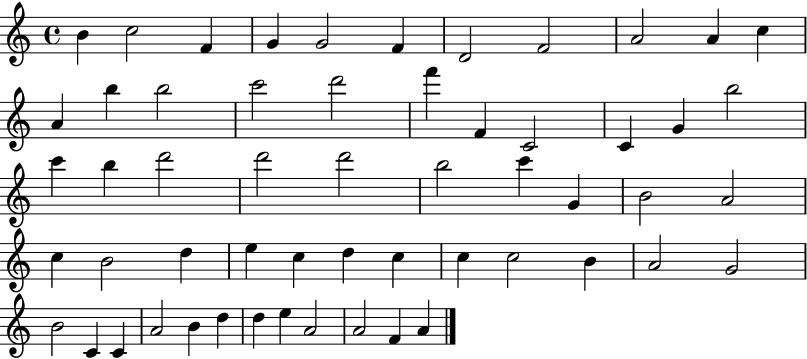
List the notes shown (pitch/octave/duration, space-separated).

B4/q C5/h F4/q G4/q G4/h F4/q D4/h F4/h A4/h A4/q C5/q A4/q B5/q B5/h C6/h D6/h F6/q F4/q C4/h C4/q G4/q B5/h C6/q B5/q D6/h D6/h D6/h B5/h C6/q G4/q B4/h A4/h C5/q B4/h D5/q E5/q C5/q D5/q C5/q C5/q C5/h B4/q A4/h G4/h B4/h C4/q C4/q A4/h B4/q D5/q D5/q E5/q A4/h A4/h F4/q A4/q